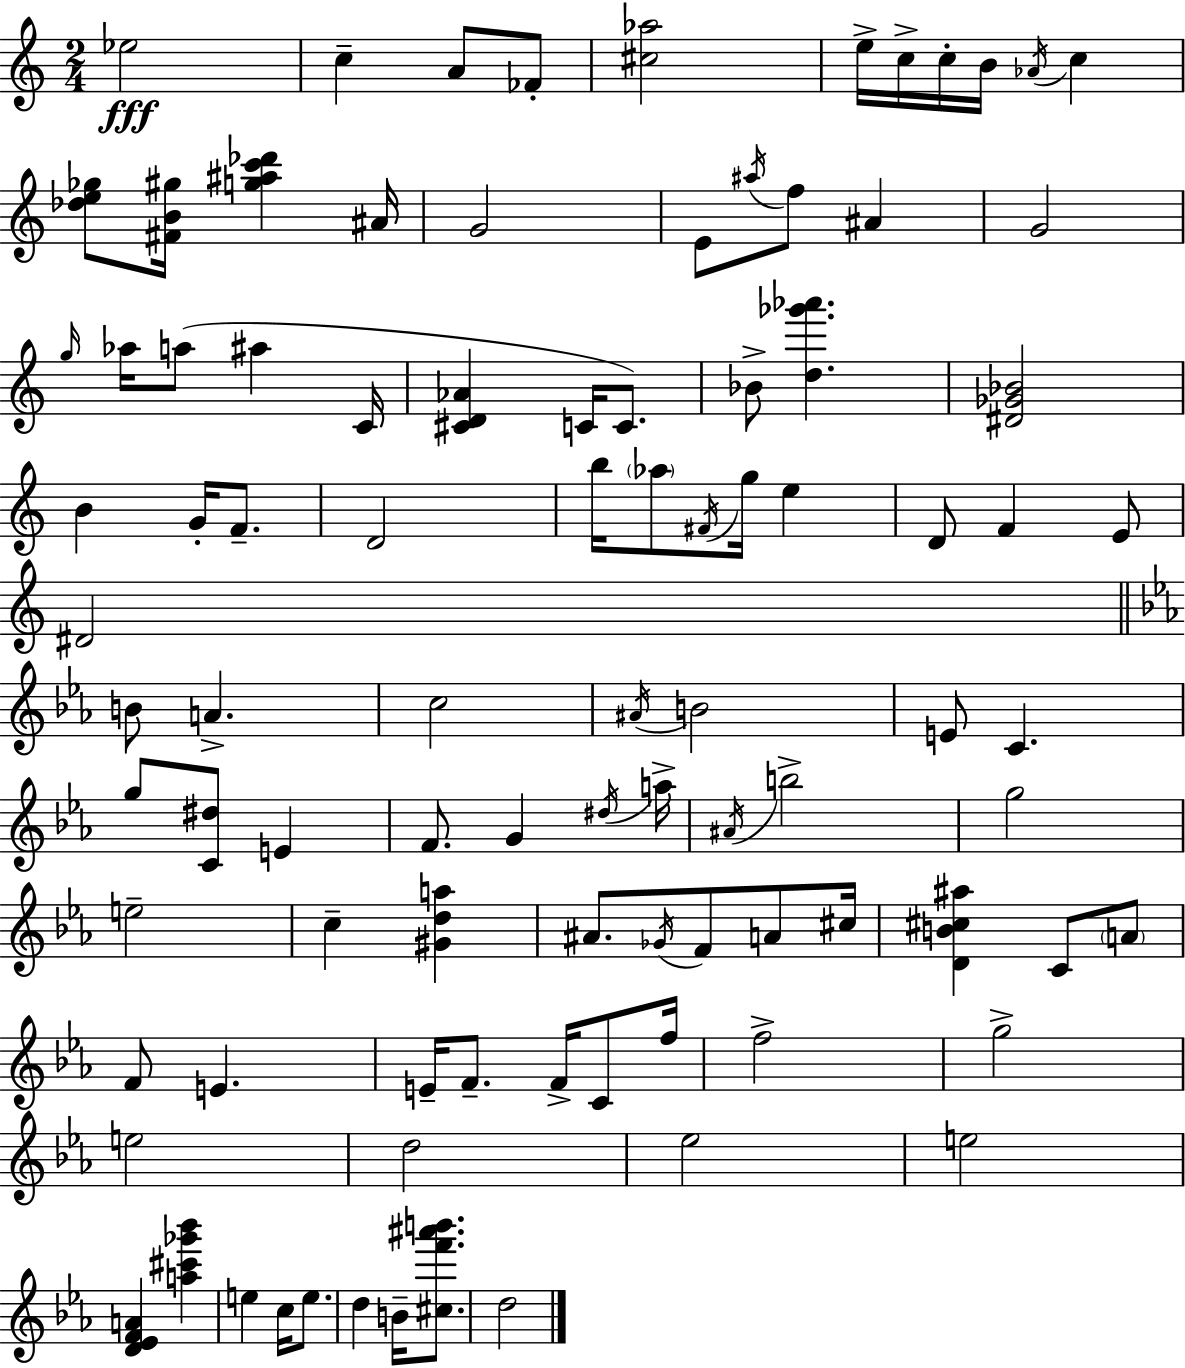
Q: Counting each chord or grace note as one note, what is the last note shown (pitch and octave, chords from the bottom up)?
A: D5